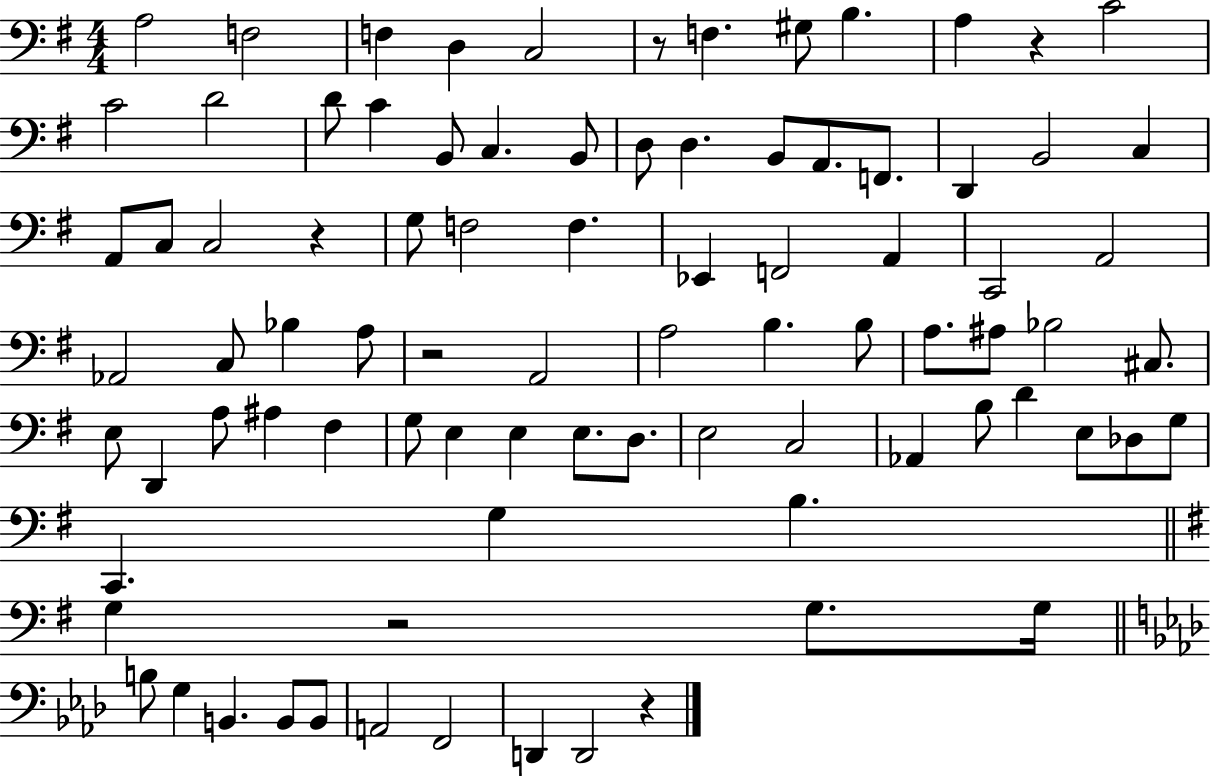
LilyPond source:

{
  \clef bass
  \numericTimeSignature
  \time 4/4
  \key g \major
  a2 f2 | f4 d4 c2 | r8 f4. gis8 b4. | a4 r4 c'2 | \break c'2 d'2 | d'8 c'4 b,8 c4. b,8 | d8 d4. b,8 a,8. f,8. | d,4 b,2 c4 | \break a,8 c8 c2 r4 | g8 f2 f4. | ees,4 f,2 a,4 | c,2 a,2 | \break aes,2 c8 bes4 a8 | r2 a,2 | a2 b4. b8 | a8. ais8 bes2 cis8. | \break e8 d,4 a8 ais4 fis4 | g8 e4 e4 e8. d8. | e2 c2 | aes,4 b8 d'4 e8 des8 g8 | \break c,4. g4 b4. | \bar "||" \break \key e \minor g4 r2 g8. g16 | \bar "||" \break \key aes \major b8 g4 b,4. b,8 b,8 | a,2 f,2 | d,4 d,2 r4 | \bar "|."
}